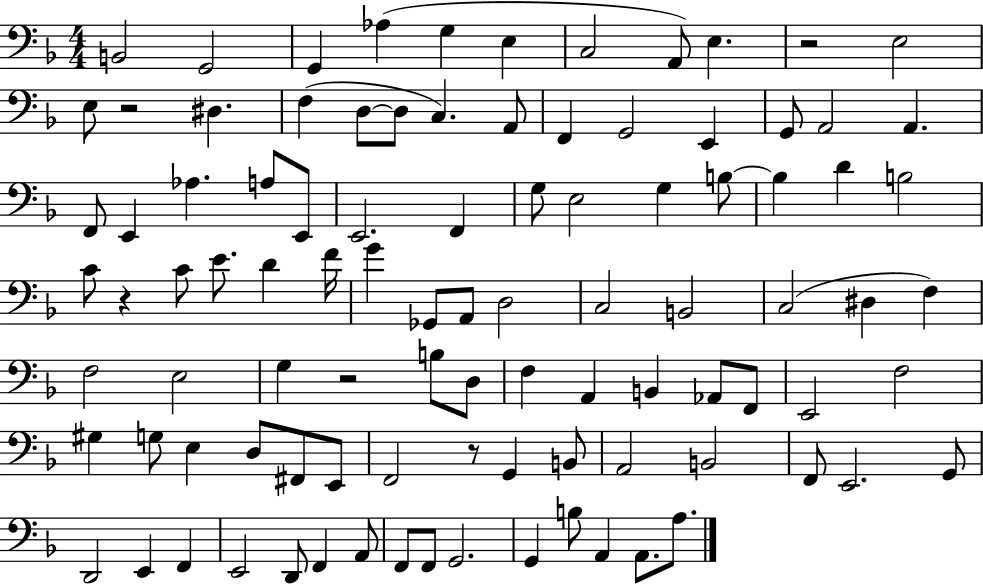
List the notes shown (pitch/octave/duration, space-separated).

B2/h G2/h G2/q Ab3/q G3/q E3/q C3/h A2/e E3/q. R/h E3/h E3/e R/h D#3/q. F3/q D3/e D3/e C3/q. A2/e F2/q G2/h E2/q G2/e A2/h A2/q. F2/e E2/q Ab3/q. A3/e E2/e E2/h. F2/q G3/e E3/h G3/q B3/e B3/q D4/q B3/h C4/e R/q C4/e E4/e. D4/q F4/s G4/q Gb2/e A2/e D3/h C3/h B2/h C3/h D#3/q F3/q F3/h E3/h G3/q R/h B3/e D3/e F3/q A2/q B2/q Ab2/e F2/e E2/h F3/h G#3/q G3/e E3/q D3/e F#2/e E2/e F2/h R/e G2/q B2/e A2/h B2/h F2/e E2/h. G2/e D2/h E2/q F2/q E2/h D2/e F2/q A2/e F2/e F2/e G2/h. G2/q B3/e A2/q A2/e. A3/e.